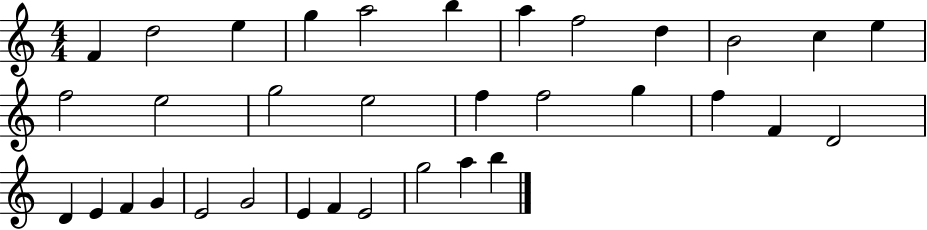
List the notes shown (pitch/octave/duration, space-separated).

F4/q D5/h E5/q G5/q A5/h B5/q A5/q F5/h D5/q B4/h C5/q E5/q F5/h E5/h G5/h E5/h F5/q F5/h G5/q F5/q F4/q D4/h D4/q E4/q F4/q G4/q E4/h G4/h E4/q F4/q E4/h G5/h A5/q B5/q